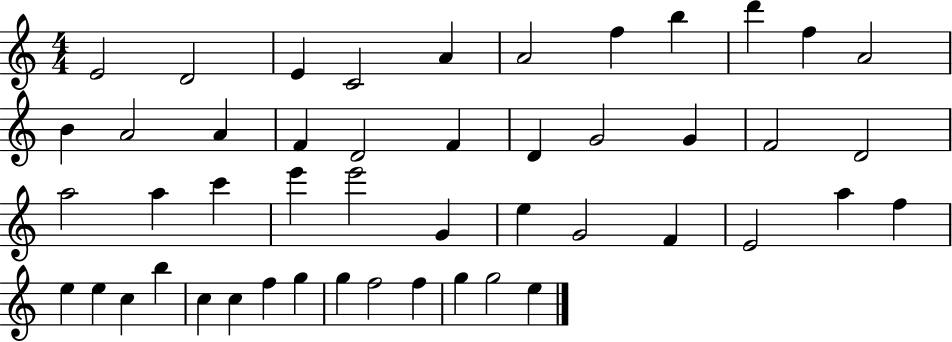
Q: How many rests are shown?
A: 0